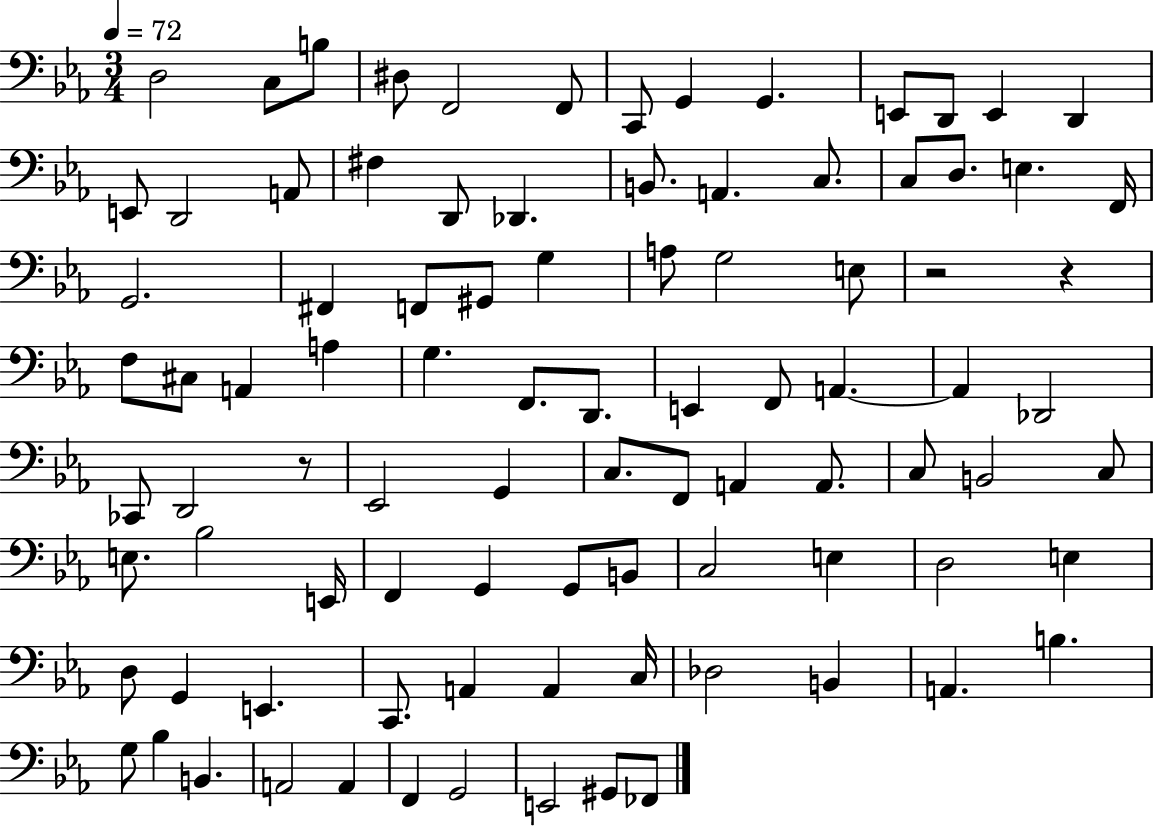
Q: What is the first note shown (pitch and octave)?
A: D3